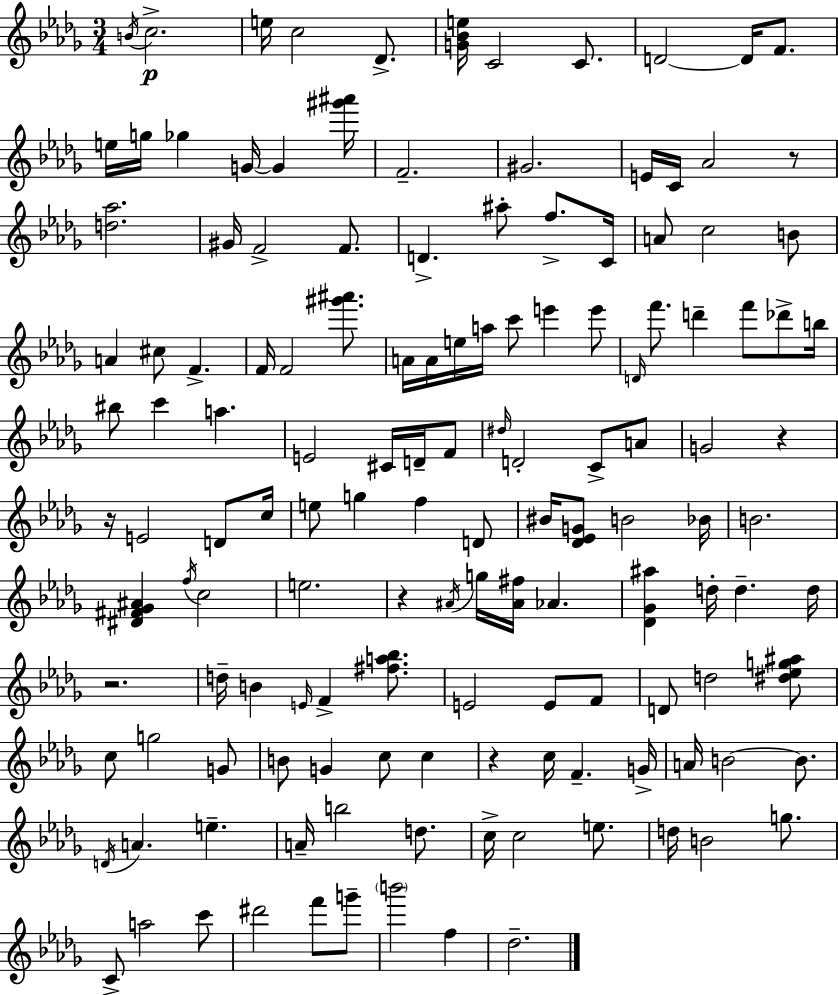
{
  \clef treble
  \numericTimeSignature
  \time 3/4
  \key bes \minor
  \acciaccatura { b'16 }\p c''2.-> | e''16 c''2 des'8.-> | <g' bes' e''>16 c'2 c'8. | d'2~ d'16 f'8. | \break e''16 g''16 ges''4 g'16~ g'4 <gis''' ais'''>16 | f'2.-- | gis'2. | e'16 c'16 aes'2 r8 | \break <d'' aes''>2. | gis'16 f'2-> f'8. | d'4.-> ais''8-. f''8.-> c'16 | a'8 c''2 b'8 | \break a'4 cis''8 f'4.-> | f'16 f'2 <gis''' ais'''>8. | a'16 a'16 e''16 a''16 c'''8 e'''4 e'''8 | \grace { d'16 } f'''8. d'''4-- f'''8 des'''8-> b''16 | \break bis''8 c'''4 a''4. | e'2 cis'16 d'16-- f'8 | \grace { dis''16 } d'2-. c'8-> a'8 | g'2 r4 | \break r16 e'2 d'8 c''16 | e''8 g''4 f''4 d'8 | bis'16 <des' ees' g'>8 b'2 bes'16 | b'2. | \break <dis' fis' ges' ais'>4 \acciaccatura { f''16 } c''2 | e''2. | r4 \acciaccatura { ais'16 } g''16 <ais' fis''>16 aes'4. | <des' ges' ais''>4 d''16-. d''4.-- d''16 | \break r2. | d''16-- b'4 \grace { e'16 } f'4-> <fis'' a'' bes''>8. | e'2 e'8 f'8 | d'8 d''2 <dis'' ees'' g'' ais''>8 | \break c''8 g''2 g'8 | b'8 g'4 c''8 c''4 | r4 c''16 f'4.-- g'16-> | a'16 b'2~ b'8. | \break \acciaccatura { d'16 } a'4. e''4.-- | a'16-- b''2 d''8. | c''16-> c''2 e''8. | d''16 b'2 g''8. | \break c'8-> a''2 c'''8 | dis'''2 f'''8 g'''8-- | \parenthesize b'''2 f''4 | des''2.-- | \break \bar "|."
}